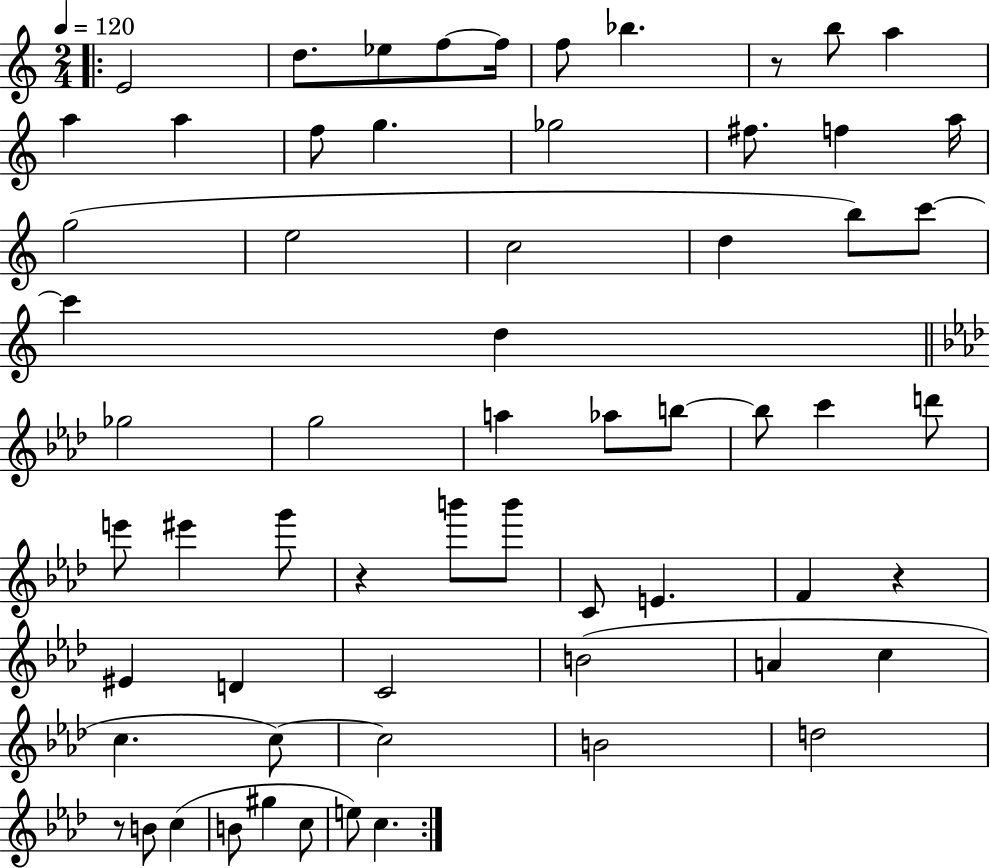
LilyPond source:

{
  \clef treble
  \numericTimeSignature
  \time 2/4
  \key c \major
  \tempo 4 = 120
  \repeat volta 2 { \bar ".|:" e'2 | d''8. ees''8 f''8~ f''16 | f''8 bes''4. | r8 b''8 a''4 | \break a''4 a''4 | f''8 g''4. | ges''2 | fis''8. f''4 a''16 | \break g''2( | e''2 | c''2 | d''4 b''8) c'''8~ | \break c'''4 d''4 | \bar "||" \break \key aes \major ges''2 | g''2 | a''4 aes''8 b''8~ | b''8 c'''4 d'''8 | \break e'''8 eis'''4 g'''8 | r4 b'''8 b'''8 | c'8 e'4. | f'4 r4 | \break eis'4 d'4 | c'2 | b'2( | a'4 c''4 | \break c''4. c''8~) | c''2 | b'2 | d''2 | \break r8 b'8 c''4( | b'8 gis''4 c''8 | e''8) c''4. | }
}